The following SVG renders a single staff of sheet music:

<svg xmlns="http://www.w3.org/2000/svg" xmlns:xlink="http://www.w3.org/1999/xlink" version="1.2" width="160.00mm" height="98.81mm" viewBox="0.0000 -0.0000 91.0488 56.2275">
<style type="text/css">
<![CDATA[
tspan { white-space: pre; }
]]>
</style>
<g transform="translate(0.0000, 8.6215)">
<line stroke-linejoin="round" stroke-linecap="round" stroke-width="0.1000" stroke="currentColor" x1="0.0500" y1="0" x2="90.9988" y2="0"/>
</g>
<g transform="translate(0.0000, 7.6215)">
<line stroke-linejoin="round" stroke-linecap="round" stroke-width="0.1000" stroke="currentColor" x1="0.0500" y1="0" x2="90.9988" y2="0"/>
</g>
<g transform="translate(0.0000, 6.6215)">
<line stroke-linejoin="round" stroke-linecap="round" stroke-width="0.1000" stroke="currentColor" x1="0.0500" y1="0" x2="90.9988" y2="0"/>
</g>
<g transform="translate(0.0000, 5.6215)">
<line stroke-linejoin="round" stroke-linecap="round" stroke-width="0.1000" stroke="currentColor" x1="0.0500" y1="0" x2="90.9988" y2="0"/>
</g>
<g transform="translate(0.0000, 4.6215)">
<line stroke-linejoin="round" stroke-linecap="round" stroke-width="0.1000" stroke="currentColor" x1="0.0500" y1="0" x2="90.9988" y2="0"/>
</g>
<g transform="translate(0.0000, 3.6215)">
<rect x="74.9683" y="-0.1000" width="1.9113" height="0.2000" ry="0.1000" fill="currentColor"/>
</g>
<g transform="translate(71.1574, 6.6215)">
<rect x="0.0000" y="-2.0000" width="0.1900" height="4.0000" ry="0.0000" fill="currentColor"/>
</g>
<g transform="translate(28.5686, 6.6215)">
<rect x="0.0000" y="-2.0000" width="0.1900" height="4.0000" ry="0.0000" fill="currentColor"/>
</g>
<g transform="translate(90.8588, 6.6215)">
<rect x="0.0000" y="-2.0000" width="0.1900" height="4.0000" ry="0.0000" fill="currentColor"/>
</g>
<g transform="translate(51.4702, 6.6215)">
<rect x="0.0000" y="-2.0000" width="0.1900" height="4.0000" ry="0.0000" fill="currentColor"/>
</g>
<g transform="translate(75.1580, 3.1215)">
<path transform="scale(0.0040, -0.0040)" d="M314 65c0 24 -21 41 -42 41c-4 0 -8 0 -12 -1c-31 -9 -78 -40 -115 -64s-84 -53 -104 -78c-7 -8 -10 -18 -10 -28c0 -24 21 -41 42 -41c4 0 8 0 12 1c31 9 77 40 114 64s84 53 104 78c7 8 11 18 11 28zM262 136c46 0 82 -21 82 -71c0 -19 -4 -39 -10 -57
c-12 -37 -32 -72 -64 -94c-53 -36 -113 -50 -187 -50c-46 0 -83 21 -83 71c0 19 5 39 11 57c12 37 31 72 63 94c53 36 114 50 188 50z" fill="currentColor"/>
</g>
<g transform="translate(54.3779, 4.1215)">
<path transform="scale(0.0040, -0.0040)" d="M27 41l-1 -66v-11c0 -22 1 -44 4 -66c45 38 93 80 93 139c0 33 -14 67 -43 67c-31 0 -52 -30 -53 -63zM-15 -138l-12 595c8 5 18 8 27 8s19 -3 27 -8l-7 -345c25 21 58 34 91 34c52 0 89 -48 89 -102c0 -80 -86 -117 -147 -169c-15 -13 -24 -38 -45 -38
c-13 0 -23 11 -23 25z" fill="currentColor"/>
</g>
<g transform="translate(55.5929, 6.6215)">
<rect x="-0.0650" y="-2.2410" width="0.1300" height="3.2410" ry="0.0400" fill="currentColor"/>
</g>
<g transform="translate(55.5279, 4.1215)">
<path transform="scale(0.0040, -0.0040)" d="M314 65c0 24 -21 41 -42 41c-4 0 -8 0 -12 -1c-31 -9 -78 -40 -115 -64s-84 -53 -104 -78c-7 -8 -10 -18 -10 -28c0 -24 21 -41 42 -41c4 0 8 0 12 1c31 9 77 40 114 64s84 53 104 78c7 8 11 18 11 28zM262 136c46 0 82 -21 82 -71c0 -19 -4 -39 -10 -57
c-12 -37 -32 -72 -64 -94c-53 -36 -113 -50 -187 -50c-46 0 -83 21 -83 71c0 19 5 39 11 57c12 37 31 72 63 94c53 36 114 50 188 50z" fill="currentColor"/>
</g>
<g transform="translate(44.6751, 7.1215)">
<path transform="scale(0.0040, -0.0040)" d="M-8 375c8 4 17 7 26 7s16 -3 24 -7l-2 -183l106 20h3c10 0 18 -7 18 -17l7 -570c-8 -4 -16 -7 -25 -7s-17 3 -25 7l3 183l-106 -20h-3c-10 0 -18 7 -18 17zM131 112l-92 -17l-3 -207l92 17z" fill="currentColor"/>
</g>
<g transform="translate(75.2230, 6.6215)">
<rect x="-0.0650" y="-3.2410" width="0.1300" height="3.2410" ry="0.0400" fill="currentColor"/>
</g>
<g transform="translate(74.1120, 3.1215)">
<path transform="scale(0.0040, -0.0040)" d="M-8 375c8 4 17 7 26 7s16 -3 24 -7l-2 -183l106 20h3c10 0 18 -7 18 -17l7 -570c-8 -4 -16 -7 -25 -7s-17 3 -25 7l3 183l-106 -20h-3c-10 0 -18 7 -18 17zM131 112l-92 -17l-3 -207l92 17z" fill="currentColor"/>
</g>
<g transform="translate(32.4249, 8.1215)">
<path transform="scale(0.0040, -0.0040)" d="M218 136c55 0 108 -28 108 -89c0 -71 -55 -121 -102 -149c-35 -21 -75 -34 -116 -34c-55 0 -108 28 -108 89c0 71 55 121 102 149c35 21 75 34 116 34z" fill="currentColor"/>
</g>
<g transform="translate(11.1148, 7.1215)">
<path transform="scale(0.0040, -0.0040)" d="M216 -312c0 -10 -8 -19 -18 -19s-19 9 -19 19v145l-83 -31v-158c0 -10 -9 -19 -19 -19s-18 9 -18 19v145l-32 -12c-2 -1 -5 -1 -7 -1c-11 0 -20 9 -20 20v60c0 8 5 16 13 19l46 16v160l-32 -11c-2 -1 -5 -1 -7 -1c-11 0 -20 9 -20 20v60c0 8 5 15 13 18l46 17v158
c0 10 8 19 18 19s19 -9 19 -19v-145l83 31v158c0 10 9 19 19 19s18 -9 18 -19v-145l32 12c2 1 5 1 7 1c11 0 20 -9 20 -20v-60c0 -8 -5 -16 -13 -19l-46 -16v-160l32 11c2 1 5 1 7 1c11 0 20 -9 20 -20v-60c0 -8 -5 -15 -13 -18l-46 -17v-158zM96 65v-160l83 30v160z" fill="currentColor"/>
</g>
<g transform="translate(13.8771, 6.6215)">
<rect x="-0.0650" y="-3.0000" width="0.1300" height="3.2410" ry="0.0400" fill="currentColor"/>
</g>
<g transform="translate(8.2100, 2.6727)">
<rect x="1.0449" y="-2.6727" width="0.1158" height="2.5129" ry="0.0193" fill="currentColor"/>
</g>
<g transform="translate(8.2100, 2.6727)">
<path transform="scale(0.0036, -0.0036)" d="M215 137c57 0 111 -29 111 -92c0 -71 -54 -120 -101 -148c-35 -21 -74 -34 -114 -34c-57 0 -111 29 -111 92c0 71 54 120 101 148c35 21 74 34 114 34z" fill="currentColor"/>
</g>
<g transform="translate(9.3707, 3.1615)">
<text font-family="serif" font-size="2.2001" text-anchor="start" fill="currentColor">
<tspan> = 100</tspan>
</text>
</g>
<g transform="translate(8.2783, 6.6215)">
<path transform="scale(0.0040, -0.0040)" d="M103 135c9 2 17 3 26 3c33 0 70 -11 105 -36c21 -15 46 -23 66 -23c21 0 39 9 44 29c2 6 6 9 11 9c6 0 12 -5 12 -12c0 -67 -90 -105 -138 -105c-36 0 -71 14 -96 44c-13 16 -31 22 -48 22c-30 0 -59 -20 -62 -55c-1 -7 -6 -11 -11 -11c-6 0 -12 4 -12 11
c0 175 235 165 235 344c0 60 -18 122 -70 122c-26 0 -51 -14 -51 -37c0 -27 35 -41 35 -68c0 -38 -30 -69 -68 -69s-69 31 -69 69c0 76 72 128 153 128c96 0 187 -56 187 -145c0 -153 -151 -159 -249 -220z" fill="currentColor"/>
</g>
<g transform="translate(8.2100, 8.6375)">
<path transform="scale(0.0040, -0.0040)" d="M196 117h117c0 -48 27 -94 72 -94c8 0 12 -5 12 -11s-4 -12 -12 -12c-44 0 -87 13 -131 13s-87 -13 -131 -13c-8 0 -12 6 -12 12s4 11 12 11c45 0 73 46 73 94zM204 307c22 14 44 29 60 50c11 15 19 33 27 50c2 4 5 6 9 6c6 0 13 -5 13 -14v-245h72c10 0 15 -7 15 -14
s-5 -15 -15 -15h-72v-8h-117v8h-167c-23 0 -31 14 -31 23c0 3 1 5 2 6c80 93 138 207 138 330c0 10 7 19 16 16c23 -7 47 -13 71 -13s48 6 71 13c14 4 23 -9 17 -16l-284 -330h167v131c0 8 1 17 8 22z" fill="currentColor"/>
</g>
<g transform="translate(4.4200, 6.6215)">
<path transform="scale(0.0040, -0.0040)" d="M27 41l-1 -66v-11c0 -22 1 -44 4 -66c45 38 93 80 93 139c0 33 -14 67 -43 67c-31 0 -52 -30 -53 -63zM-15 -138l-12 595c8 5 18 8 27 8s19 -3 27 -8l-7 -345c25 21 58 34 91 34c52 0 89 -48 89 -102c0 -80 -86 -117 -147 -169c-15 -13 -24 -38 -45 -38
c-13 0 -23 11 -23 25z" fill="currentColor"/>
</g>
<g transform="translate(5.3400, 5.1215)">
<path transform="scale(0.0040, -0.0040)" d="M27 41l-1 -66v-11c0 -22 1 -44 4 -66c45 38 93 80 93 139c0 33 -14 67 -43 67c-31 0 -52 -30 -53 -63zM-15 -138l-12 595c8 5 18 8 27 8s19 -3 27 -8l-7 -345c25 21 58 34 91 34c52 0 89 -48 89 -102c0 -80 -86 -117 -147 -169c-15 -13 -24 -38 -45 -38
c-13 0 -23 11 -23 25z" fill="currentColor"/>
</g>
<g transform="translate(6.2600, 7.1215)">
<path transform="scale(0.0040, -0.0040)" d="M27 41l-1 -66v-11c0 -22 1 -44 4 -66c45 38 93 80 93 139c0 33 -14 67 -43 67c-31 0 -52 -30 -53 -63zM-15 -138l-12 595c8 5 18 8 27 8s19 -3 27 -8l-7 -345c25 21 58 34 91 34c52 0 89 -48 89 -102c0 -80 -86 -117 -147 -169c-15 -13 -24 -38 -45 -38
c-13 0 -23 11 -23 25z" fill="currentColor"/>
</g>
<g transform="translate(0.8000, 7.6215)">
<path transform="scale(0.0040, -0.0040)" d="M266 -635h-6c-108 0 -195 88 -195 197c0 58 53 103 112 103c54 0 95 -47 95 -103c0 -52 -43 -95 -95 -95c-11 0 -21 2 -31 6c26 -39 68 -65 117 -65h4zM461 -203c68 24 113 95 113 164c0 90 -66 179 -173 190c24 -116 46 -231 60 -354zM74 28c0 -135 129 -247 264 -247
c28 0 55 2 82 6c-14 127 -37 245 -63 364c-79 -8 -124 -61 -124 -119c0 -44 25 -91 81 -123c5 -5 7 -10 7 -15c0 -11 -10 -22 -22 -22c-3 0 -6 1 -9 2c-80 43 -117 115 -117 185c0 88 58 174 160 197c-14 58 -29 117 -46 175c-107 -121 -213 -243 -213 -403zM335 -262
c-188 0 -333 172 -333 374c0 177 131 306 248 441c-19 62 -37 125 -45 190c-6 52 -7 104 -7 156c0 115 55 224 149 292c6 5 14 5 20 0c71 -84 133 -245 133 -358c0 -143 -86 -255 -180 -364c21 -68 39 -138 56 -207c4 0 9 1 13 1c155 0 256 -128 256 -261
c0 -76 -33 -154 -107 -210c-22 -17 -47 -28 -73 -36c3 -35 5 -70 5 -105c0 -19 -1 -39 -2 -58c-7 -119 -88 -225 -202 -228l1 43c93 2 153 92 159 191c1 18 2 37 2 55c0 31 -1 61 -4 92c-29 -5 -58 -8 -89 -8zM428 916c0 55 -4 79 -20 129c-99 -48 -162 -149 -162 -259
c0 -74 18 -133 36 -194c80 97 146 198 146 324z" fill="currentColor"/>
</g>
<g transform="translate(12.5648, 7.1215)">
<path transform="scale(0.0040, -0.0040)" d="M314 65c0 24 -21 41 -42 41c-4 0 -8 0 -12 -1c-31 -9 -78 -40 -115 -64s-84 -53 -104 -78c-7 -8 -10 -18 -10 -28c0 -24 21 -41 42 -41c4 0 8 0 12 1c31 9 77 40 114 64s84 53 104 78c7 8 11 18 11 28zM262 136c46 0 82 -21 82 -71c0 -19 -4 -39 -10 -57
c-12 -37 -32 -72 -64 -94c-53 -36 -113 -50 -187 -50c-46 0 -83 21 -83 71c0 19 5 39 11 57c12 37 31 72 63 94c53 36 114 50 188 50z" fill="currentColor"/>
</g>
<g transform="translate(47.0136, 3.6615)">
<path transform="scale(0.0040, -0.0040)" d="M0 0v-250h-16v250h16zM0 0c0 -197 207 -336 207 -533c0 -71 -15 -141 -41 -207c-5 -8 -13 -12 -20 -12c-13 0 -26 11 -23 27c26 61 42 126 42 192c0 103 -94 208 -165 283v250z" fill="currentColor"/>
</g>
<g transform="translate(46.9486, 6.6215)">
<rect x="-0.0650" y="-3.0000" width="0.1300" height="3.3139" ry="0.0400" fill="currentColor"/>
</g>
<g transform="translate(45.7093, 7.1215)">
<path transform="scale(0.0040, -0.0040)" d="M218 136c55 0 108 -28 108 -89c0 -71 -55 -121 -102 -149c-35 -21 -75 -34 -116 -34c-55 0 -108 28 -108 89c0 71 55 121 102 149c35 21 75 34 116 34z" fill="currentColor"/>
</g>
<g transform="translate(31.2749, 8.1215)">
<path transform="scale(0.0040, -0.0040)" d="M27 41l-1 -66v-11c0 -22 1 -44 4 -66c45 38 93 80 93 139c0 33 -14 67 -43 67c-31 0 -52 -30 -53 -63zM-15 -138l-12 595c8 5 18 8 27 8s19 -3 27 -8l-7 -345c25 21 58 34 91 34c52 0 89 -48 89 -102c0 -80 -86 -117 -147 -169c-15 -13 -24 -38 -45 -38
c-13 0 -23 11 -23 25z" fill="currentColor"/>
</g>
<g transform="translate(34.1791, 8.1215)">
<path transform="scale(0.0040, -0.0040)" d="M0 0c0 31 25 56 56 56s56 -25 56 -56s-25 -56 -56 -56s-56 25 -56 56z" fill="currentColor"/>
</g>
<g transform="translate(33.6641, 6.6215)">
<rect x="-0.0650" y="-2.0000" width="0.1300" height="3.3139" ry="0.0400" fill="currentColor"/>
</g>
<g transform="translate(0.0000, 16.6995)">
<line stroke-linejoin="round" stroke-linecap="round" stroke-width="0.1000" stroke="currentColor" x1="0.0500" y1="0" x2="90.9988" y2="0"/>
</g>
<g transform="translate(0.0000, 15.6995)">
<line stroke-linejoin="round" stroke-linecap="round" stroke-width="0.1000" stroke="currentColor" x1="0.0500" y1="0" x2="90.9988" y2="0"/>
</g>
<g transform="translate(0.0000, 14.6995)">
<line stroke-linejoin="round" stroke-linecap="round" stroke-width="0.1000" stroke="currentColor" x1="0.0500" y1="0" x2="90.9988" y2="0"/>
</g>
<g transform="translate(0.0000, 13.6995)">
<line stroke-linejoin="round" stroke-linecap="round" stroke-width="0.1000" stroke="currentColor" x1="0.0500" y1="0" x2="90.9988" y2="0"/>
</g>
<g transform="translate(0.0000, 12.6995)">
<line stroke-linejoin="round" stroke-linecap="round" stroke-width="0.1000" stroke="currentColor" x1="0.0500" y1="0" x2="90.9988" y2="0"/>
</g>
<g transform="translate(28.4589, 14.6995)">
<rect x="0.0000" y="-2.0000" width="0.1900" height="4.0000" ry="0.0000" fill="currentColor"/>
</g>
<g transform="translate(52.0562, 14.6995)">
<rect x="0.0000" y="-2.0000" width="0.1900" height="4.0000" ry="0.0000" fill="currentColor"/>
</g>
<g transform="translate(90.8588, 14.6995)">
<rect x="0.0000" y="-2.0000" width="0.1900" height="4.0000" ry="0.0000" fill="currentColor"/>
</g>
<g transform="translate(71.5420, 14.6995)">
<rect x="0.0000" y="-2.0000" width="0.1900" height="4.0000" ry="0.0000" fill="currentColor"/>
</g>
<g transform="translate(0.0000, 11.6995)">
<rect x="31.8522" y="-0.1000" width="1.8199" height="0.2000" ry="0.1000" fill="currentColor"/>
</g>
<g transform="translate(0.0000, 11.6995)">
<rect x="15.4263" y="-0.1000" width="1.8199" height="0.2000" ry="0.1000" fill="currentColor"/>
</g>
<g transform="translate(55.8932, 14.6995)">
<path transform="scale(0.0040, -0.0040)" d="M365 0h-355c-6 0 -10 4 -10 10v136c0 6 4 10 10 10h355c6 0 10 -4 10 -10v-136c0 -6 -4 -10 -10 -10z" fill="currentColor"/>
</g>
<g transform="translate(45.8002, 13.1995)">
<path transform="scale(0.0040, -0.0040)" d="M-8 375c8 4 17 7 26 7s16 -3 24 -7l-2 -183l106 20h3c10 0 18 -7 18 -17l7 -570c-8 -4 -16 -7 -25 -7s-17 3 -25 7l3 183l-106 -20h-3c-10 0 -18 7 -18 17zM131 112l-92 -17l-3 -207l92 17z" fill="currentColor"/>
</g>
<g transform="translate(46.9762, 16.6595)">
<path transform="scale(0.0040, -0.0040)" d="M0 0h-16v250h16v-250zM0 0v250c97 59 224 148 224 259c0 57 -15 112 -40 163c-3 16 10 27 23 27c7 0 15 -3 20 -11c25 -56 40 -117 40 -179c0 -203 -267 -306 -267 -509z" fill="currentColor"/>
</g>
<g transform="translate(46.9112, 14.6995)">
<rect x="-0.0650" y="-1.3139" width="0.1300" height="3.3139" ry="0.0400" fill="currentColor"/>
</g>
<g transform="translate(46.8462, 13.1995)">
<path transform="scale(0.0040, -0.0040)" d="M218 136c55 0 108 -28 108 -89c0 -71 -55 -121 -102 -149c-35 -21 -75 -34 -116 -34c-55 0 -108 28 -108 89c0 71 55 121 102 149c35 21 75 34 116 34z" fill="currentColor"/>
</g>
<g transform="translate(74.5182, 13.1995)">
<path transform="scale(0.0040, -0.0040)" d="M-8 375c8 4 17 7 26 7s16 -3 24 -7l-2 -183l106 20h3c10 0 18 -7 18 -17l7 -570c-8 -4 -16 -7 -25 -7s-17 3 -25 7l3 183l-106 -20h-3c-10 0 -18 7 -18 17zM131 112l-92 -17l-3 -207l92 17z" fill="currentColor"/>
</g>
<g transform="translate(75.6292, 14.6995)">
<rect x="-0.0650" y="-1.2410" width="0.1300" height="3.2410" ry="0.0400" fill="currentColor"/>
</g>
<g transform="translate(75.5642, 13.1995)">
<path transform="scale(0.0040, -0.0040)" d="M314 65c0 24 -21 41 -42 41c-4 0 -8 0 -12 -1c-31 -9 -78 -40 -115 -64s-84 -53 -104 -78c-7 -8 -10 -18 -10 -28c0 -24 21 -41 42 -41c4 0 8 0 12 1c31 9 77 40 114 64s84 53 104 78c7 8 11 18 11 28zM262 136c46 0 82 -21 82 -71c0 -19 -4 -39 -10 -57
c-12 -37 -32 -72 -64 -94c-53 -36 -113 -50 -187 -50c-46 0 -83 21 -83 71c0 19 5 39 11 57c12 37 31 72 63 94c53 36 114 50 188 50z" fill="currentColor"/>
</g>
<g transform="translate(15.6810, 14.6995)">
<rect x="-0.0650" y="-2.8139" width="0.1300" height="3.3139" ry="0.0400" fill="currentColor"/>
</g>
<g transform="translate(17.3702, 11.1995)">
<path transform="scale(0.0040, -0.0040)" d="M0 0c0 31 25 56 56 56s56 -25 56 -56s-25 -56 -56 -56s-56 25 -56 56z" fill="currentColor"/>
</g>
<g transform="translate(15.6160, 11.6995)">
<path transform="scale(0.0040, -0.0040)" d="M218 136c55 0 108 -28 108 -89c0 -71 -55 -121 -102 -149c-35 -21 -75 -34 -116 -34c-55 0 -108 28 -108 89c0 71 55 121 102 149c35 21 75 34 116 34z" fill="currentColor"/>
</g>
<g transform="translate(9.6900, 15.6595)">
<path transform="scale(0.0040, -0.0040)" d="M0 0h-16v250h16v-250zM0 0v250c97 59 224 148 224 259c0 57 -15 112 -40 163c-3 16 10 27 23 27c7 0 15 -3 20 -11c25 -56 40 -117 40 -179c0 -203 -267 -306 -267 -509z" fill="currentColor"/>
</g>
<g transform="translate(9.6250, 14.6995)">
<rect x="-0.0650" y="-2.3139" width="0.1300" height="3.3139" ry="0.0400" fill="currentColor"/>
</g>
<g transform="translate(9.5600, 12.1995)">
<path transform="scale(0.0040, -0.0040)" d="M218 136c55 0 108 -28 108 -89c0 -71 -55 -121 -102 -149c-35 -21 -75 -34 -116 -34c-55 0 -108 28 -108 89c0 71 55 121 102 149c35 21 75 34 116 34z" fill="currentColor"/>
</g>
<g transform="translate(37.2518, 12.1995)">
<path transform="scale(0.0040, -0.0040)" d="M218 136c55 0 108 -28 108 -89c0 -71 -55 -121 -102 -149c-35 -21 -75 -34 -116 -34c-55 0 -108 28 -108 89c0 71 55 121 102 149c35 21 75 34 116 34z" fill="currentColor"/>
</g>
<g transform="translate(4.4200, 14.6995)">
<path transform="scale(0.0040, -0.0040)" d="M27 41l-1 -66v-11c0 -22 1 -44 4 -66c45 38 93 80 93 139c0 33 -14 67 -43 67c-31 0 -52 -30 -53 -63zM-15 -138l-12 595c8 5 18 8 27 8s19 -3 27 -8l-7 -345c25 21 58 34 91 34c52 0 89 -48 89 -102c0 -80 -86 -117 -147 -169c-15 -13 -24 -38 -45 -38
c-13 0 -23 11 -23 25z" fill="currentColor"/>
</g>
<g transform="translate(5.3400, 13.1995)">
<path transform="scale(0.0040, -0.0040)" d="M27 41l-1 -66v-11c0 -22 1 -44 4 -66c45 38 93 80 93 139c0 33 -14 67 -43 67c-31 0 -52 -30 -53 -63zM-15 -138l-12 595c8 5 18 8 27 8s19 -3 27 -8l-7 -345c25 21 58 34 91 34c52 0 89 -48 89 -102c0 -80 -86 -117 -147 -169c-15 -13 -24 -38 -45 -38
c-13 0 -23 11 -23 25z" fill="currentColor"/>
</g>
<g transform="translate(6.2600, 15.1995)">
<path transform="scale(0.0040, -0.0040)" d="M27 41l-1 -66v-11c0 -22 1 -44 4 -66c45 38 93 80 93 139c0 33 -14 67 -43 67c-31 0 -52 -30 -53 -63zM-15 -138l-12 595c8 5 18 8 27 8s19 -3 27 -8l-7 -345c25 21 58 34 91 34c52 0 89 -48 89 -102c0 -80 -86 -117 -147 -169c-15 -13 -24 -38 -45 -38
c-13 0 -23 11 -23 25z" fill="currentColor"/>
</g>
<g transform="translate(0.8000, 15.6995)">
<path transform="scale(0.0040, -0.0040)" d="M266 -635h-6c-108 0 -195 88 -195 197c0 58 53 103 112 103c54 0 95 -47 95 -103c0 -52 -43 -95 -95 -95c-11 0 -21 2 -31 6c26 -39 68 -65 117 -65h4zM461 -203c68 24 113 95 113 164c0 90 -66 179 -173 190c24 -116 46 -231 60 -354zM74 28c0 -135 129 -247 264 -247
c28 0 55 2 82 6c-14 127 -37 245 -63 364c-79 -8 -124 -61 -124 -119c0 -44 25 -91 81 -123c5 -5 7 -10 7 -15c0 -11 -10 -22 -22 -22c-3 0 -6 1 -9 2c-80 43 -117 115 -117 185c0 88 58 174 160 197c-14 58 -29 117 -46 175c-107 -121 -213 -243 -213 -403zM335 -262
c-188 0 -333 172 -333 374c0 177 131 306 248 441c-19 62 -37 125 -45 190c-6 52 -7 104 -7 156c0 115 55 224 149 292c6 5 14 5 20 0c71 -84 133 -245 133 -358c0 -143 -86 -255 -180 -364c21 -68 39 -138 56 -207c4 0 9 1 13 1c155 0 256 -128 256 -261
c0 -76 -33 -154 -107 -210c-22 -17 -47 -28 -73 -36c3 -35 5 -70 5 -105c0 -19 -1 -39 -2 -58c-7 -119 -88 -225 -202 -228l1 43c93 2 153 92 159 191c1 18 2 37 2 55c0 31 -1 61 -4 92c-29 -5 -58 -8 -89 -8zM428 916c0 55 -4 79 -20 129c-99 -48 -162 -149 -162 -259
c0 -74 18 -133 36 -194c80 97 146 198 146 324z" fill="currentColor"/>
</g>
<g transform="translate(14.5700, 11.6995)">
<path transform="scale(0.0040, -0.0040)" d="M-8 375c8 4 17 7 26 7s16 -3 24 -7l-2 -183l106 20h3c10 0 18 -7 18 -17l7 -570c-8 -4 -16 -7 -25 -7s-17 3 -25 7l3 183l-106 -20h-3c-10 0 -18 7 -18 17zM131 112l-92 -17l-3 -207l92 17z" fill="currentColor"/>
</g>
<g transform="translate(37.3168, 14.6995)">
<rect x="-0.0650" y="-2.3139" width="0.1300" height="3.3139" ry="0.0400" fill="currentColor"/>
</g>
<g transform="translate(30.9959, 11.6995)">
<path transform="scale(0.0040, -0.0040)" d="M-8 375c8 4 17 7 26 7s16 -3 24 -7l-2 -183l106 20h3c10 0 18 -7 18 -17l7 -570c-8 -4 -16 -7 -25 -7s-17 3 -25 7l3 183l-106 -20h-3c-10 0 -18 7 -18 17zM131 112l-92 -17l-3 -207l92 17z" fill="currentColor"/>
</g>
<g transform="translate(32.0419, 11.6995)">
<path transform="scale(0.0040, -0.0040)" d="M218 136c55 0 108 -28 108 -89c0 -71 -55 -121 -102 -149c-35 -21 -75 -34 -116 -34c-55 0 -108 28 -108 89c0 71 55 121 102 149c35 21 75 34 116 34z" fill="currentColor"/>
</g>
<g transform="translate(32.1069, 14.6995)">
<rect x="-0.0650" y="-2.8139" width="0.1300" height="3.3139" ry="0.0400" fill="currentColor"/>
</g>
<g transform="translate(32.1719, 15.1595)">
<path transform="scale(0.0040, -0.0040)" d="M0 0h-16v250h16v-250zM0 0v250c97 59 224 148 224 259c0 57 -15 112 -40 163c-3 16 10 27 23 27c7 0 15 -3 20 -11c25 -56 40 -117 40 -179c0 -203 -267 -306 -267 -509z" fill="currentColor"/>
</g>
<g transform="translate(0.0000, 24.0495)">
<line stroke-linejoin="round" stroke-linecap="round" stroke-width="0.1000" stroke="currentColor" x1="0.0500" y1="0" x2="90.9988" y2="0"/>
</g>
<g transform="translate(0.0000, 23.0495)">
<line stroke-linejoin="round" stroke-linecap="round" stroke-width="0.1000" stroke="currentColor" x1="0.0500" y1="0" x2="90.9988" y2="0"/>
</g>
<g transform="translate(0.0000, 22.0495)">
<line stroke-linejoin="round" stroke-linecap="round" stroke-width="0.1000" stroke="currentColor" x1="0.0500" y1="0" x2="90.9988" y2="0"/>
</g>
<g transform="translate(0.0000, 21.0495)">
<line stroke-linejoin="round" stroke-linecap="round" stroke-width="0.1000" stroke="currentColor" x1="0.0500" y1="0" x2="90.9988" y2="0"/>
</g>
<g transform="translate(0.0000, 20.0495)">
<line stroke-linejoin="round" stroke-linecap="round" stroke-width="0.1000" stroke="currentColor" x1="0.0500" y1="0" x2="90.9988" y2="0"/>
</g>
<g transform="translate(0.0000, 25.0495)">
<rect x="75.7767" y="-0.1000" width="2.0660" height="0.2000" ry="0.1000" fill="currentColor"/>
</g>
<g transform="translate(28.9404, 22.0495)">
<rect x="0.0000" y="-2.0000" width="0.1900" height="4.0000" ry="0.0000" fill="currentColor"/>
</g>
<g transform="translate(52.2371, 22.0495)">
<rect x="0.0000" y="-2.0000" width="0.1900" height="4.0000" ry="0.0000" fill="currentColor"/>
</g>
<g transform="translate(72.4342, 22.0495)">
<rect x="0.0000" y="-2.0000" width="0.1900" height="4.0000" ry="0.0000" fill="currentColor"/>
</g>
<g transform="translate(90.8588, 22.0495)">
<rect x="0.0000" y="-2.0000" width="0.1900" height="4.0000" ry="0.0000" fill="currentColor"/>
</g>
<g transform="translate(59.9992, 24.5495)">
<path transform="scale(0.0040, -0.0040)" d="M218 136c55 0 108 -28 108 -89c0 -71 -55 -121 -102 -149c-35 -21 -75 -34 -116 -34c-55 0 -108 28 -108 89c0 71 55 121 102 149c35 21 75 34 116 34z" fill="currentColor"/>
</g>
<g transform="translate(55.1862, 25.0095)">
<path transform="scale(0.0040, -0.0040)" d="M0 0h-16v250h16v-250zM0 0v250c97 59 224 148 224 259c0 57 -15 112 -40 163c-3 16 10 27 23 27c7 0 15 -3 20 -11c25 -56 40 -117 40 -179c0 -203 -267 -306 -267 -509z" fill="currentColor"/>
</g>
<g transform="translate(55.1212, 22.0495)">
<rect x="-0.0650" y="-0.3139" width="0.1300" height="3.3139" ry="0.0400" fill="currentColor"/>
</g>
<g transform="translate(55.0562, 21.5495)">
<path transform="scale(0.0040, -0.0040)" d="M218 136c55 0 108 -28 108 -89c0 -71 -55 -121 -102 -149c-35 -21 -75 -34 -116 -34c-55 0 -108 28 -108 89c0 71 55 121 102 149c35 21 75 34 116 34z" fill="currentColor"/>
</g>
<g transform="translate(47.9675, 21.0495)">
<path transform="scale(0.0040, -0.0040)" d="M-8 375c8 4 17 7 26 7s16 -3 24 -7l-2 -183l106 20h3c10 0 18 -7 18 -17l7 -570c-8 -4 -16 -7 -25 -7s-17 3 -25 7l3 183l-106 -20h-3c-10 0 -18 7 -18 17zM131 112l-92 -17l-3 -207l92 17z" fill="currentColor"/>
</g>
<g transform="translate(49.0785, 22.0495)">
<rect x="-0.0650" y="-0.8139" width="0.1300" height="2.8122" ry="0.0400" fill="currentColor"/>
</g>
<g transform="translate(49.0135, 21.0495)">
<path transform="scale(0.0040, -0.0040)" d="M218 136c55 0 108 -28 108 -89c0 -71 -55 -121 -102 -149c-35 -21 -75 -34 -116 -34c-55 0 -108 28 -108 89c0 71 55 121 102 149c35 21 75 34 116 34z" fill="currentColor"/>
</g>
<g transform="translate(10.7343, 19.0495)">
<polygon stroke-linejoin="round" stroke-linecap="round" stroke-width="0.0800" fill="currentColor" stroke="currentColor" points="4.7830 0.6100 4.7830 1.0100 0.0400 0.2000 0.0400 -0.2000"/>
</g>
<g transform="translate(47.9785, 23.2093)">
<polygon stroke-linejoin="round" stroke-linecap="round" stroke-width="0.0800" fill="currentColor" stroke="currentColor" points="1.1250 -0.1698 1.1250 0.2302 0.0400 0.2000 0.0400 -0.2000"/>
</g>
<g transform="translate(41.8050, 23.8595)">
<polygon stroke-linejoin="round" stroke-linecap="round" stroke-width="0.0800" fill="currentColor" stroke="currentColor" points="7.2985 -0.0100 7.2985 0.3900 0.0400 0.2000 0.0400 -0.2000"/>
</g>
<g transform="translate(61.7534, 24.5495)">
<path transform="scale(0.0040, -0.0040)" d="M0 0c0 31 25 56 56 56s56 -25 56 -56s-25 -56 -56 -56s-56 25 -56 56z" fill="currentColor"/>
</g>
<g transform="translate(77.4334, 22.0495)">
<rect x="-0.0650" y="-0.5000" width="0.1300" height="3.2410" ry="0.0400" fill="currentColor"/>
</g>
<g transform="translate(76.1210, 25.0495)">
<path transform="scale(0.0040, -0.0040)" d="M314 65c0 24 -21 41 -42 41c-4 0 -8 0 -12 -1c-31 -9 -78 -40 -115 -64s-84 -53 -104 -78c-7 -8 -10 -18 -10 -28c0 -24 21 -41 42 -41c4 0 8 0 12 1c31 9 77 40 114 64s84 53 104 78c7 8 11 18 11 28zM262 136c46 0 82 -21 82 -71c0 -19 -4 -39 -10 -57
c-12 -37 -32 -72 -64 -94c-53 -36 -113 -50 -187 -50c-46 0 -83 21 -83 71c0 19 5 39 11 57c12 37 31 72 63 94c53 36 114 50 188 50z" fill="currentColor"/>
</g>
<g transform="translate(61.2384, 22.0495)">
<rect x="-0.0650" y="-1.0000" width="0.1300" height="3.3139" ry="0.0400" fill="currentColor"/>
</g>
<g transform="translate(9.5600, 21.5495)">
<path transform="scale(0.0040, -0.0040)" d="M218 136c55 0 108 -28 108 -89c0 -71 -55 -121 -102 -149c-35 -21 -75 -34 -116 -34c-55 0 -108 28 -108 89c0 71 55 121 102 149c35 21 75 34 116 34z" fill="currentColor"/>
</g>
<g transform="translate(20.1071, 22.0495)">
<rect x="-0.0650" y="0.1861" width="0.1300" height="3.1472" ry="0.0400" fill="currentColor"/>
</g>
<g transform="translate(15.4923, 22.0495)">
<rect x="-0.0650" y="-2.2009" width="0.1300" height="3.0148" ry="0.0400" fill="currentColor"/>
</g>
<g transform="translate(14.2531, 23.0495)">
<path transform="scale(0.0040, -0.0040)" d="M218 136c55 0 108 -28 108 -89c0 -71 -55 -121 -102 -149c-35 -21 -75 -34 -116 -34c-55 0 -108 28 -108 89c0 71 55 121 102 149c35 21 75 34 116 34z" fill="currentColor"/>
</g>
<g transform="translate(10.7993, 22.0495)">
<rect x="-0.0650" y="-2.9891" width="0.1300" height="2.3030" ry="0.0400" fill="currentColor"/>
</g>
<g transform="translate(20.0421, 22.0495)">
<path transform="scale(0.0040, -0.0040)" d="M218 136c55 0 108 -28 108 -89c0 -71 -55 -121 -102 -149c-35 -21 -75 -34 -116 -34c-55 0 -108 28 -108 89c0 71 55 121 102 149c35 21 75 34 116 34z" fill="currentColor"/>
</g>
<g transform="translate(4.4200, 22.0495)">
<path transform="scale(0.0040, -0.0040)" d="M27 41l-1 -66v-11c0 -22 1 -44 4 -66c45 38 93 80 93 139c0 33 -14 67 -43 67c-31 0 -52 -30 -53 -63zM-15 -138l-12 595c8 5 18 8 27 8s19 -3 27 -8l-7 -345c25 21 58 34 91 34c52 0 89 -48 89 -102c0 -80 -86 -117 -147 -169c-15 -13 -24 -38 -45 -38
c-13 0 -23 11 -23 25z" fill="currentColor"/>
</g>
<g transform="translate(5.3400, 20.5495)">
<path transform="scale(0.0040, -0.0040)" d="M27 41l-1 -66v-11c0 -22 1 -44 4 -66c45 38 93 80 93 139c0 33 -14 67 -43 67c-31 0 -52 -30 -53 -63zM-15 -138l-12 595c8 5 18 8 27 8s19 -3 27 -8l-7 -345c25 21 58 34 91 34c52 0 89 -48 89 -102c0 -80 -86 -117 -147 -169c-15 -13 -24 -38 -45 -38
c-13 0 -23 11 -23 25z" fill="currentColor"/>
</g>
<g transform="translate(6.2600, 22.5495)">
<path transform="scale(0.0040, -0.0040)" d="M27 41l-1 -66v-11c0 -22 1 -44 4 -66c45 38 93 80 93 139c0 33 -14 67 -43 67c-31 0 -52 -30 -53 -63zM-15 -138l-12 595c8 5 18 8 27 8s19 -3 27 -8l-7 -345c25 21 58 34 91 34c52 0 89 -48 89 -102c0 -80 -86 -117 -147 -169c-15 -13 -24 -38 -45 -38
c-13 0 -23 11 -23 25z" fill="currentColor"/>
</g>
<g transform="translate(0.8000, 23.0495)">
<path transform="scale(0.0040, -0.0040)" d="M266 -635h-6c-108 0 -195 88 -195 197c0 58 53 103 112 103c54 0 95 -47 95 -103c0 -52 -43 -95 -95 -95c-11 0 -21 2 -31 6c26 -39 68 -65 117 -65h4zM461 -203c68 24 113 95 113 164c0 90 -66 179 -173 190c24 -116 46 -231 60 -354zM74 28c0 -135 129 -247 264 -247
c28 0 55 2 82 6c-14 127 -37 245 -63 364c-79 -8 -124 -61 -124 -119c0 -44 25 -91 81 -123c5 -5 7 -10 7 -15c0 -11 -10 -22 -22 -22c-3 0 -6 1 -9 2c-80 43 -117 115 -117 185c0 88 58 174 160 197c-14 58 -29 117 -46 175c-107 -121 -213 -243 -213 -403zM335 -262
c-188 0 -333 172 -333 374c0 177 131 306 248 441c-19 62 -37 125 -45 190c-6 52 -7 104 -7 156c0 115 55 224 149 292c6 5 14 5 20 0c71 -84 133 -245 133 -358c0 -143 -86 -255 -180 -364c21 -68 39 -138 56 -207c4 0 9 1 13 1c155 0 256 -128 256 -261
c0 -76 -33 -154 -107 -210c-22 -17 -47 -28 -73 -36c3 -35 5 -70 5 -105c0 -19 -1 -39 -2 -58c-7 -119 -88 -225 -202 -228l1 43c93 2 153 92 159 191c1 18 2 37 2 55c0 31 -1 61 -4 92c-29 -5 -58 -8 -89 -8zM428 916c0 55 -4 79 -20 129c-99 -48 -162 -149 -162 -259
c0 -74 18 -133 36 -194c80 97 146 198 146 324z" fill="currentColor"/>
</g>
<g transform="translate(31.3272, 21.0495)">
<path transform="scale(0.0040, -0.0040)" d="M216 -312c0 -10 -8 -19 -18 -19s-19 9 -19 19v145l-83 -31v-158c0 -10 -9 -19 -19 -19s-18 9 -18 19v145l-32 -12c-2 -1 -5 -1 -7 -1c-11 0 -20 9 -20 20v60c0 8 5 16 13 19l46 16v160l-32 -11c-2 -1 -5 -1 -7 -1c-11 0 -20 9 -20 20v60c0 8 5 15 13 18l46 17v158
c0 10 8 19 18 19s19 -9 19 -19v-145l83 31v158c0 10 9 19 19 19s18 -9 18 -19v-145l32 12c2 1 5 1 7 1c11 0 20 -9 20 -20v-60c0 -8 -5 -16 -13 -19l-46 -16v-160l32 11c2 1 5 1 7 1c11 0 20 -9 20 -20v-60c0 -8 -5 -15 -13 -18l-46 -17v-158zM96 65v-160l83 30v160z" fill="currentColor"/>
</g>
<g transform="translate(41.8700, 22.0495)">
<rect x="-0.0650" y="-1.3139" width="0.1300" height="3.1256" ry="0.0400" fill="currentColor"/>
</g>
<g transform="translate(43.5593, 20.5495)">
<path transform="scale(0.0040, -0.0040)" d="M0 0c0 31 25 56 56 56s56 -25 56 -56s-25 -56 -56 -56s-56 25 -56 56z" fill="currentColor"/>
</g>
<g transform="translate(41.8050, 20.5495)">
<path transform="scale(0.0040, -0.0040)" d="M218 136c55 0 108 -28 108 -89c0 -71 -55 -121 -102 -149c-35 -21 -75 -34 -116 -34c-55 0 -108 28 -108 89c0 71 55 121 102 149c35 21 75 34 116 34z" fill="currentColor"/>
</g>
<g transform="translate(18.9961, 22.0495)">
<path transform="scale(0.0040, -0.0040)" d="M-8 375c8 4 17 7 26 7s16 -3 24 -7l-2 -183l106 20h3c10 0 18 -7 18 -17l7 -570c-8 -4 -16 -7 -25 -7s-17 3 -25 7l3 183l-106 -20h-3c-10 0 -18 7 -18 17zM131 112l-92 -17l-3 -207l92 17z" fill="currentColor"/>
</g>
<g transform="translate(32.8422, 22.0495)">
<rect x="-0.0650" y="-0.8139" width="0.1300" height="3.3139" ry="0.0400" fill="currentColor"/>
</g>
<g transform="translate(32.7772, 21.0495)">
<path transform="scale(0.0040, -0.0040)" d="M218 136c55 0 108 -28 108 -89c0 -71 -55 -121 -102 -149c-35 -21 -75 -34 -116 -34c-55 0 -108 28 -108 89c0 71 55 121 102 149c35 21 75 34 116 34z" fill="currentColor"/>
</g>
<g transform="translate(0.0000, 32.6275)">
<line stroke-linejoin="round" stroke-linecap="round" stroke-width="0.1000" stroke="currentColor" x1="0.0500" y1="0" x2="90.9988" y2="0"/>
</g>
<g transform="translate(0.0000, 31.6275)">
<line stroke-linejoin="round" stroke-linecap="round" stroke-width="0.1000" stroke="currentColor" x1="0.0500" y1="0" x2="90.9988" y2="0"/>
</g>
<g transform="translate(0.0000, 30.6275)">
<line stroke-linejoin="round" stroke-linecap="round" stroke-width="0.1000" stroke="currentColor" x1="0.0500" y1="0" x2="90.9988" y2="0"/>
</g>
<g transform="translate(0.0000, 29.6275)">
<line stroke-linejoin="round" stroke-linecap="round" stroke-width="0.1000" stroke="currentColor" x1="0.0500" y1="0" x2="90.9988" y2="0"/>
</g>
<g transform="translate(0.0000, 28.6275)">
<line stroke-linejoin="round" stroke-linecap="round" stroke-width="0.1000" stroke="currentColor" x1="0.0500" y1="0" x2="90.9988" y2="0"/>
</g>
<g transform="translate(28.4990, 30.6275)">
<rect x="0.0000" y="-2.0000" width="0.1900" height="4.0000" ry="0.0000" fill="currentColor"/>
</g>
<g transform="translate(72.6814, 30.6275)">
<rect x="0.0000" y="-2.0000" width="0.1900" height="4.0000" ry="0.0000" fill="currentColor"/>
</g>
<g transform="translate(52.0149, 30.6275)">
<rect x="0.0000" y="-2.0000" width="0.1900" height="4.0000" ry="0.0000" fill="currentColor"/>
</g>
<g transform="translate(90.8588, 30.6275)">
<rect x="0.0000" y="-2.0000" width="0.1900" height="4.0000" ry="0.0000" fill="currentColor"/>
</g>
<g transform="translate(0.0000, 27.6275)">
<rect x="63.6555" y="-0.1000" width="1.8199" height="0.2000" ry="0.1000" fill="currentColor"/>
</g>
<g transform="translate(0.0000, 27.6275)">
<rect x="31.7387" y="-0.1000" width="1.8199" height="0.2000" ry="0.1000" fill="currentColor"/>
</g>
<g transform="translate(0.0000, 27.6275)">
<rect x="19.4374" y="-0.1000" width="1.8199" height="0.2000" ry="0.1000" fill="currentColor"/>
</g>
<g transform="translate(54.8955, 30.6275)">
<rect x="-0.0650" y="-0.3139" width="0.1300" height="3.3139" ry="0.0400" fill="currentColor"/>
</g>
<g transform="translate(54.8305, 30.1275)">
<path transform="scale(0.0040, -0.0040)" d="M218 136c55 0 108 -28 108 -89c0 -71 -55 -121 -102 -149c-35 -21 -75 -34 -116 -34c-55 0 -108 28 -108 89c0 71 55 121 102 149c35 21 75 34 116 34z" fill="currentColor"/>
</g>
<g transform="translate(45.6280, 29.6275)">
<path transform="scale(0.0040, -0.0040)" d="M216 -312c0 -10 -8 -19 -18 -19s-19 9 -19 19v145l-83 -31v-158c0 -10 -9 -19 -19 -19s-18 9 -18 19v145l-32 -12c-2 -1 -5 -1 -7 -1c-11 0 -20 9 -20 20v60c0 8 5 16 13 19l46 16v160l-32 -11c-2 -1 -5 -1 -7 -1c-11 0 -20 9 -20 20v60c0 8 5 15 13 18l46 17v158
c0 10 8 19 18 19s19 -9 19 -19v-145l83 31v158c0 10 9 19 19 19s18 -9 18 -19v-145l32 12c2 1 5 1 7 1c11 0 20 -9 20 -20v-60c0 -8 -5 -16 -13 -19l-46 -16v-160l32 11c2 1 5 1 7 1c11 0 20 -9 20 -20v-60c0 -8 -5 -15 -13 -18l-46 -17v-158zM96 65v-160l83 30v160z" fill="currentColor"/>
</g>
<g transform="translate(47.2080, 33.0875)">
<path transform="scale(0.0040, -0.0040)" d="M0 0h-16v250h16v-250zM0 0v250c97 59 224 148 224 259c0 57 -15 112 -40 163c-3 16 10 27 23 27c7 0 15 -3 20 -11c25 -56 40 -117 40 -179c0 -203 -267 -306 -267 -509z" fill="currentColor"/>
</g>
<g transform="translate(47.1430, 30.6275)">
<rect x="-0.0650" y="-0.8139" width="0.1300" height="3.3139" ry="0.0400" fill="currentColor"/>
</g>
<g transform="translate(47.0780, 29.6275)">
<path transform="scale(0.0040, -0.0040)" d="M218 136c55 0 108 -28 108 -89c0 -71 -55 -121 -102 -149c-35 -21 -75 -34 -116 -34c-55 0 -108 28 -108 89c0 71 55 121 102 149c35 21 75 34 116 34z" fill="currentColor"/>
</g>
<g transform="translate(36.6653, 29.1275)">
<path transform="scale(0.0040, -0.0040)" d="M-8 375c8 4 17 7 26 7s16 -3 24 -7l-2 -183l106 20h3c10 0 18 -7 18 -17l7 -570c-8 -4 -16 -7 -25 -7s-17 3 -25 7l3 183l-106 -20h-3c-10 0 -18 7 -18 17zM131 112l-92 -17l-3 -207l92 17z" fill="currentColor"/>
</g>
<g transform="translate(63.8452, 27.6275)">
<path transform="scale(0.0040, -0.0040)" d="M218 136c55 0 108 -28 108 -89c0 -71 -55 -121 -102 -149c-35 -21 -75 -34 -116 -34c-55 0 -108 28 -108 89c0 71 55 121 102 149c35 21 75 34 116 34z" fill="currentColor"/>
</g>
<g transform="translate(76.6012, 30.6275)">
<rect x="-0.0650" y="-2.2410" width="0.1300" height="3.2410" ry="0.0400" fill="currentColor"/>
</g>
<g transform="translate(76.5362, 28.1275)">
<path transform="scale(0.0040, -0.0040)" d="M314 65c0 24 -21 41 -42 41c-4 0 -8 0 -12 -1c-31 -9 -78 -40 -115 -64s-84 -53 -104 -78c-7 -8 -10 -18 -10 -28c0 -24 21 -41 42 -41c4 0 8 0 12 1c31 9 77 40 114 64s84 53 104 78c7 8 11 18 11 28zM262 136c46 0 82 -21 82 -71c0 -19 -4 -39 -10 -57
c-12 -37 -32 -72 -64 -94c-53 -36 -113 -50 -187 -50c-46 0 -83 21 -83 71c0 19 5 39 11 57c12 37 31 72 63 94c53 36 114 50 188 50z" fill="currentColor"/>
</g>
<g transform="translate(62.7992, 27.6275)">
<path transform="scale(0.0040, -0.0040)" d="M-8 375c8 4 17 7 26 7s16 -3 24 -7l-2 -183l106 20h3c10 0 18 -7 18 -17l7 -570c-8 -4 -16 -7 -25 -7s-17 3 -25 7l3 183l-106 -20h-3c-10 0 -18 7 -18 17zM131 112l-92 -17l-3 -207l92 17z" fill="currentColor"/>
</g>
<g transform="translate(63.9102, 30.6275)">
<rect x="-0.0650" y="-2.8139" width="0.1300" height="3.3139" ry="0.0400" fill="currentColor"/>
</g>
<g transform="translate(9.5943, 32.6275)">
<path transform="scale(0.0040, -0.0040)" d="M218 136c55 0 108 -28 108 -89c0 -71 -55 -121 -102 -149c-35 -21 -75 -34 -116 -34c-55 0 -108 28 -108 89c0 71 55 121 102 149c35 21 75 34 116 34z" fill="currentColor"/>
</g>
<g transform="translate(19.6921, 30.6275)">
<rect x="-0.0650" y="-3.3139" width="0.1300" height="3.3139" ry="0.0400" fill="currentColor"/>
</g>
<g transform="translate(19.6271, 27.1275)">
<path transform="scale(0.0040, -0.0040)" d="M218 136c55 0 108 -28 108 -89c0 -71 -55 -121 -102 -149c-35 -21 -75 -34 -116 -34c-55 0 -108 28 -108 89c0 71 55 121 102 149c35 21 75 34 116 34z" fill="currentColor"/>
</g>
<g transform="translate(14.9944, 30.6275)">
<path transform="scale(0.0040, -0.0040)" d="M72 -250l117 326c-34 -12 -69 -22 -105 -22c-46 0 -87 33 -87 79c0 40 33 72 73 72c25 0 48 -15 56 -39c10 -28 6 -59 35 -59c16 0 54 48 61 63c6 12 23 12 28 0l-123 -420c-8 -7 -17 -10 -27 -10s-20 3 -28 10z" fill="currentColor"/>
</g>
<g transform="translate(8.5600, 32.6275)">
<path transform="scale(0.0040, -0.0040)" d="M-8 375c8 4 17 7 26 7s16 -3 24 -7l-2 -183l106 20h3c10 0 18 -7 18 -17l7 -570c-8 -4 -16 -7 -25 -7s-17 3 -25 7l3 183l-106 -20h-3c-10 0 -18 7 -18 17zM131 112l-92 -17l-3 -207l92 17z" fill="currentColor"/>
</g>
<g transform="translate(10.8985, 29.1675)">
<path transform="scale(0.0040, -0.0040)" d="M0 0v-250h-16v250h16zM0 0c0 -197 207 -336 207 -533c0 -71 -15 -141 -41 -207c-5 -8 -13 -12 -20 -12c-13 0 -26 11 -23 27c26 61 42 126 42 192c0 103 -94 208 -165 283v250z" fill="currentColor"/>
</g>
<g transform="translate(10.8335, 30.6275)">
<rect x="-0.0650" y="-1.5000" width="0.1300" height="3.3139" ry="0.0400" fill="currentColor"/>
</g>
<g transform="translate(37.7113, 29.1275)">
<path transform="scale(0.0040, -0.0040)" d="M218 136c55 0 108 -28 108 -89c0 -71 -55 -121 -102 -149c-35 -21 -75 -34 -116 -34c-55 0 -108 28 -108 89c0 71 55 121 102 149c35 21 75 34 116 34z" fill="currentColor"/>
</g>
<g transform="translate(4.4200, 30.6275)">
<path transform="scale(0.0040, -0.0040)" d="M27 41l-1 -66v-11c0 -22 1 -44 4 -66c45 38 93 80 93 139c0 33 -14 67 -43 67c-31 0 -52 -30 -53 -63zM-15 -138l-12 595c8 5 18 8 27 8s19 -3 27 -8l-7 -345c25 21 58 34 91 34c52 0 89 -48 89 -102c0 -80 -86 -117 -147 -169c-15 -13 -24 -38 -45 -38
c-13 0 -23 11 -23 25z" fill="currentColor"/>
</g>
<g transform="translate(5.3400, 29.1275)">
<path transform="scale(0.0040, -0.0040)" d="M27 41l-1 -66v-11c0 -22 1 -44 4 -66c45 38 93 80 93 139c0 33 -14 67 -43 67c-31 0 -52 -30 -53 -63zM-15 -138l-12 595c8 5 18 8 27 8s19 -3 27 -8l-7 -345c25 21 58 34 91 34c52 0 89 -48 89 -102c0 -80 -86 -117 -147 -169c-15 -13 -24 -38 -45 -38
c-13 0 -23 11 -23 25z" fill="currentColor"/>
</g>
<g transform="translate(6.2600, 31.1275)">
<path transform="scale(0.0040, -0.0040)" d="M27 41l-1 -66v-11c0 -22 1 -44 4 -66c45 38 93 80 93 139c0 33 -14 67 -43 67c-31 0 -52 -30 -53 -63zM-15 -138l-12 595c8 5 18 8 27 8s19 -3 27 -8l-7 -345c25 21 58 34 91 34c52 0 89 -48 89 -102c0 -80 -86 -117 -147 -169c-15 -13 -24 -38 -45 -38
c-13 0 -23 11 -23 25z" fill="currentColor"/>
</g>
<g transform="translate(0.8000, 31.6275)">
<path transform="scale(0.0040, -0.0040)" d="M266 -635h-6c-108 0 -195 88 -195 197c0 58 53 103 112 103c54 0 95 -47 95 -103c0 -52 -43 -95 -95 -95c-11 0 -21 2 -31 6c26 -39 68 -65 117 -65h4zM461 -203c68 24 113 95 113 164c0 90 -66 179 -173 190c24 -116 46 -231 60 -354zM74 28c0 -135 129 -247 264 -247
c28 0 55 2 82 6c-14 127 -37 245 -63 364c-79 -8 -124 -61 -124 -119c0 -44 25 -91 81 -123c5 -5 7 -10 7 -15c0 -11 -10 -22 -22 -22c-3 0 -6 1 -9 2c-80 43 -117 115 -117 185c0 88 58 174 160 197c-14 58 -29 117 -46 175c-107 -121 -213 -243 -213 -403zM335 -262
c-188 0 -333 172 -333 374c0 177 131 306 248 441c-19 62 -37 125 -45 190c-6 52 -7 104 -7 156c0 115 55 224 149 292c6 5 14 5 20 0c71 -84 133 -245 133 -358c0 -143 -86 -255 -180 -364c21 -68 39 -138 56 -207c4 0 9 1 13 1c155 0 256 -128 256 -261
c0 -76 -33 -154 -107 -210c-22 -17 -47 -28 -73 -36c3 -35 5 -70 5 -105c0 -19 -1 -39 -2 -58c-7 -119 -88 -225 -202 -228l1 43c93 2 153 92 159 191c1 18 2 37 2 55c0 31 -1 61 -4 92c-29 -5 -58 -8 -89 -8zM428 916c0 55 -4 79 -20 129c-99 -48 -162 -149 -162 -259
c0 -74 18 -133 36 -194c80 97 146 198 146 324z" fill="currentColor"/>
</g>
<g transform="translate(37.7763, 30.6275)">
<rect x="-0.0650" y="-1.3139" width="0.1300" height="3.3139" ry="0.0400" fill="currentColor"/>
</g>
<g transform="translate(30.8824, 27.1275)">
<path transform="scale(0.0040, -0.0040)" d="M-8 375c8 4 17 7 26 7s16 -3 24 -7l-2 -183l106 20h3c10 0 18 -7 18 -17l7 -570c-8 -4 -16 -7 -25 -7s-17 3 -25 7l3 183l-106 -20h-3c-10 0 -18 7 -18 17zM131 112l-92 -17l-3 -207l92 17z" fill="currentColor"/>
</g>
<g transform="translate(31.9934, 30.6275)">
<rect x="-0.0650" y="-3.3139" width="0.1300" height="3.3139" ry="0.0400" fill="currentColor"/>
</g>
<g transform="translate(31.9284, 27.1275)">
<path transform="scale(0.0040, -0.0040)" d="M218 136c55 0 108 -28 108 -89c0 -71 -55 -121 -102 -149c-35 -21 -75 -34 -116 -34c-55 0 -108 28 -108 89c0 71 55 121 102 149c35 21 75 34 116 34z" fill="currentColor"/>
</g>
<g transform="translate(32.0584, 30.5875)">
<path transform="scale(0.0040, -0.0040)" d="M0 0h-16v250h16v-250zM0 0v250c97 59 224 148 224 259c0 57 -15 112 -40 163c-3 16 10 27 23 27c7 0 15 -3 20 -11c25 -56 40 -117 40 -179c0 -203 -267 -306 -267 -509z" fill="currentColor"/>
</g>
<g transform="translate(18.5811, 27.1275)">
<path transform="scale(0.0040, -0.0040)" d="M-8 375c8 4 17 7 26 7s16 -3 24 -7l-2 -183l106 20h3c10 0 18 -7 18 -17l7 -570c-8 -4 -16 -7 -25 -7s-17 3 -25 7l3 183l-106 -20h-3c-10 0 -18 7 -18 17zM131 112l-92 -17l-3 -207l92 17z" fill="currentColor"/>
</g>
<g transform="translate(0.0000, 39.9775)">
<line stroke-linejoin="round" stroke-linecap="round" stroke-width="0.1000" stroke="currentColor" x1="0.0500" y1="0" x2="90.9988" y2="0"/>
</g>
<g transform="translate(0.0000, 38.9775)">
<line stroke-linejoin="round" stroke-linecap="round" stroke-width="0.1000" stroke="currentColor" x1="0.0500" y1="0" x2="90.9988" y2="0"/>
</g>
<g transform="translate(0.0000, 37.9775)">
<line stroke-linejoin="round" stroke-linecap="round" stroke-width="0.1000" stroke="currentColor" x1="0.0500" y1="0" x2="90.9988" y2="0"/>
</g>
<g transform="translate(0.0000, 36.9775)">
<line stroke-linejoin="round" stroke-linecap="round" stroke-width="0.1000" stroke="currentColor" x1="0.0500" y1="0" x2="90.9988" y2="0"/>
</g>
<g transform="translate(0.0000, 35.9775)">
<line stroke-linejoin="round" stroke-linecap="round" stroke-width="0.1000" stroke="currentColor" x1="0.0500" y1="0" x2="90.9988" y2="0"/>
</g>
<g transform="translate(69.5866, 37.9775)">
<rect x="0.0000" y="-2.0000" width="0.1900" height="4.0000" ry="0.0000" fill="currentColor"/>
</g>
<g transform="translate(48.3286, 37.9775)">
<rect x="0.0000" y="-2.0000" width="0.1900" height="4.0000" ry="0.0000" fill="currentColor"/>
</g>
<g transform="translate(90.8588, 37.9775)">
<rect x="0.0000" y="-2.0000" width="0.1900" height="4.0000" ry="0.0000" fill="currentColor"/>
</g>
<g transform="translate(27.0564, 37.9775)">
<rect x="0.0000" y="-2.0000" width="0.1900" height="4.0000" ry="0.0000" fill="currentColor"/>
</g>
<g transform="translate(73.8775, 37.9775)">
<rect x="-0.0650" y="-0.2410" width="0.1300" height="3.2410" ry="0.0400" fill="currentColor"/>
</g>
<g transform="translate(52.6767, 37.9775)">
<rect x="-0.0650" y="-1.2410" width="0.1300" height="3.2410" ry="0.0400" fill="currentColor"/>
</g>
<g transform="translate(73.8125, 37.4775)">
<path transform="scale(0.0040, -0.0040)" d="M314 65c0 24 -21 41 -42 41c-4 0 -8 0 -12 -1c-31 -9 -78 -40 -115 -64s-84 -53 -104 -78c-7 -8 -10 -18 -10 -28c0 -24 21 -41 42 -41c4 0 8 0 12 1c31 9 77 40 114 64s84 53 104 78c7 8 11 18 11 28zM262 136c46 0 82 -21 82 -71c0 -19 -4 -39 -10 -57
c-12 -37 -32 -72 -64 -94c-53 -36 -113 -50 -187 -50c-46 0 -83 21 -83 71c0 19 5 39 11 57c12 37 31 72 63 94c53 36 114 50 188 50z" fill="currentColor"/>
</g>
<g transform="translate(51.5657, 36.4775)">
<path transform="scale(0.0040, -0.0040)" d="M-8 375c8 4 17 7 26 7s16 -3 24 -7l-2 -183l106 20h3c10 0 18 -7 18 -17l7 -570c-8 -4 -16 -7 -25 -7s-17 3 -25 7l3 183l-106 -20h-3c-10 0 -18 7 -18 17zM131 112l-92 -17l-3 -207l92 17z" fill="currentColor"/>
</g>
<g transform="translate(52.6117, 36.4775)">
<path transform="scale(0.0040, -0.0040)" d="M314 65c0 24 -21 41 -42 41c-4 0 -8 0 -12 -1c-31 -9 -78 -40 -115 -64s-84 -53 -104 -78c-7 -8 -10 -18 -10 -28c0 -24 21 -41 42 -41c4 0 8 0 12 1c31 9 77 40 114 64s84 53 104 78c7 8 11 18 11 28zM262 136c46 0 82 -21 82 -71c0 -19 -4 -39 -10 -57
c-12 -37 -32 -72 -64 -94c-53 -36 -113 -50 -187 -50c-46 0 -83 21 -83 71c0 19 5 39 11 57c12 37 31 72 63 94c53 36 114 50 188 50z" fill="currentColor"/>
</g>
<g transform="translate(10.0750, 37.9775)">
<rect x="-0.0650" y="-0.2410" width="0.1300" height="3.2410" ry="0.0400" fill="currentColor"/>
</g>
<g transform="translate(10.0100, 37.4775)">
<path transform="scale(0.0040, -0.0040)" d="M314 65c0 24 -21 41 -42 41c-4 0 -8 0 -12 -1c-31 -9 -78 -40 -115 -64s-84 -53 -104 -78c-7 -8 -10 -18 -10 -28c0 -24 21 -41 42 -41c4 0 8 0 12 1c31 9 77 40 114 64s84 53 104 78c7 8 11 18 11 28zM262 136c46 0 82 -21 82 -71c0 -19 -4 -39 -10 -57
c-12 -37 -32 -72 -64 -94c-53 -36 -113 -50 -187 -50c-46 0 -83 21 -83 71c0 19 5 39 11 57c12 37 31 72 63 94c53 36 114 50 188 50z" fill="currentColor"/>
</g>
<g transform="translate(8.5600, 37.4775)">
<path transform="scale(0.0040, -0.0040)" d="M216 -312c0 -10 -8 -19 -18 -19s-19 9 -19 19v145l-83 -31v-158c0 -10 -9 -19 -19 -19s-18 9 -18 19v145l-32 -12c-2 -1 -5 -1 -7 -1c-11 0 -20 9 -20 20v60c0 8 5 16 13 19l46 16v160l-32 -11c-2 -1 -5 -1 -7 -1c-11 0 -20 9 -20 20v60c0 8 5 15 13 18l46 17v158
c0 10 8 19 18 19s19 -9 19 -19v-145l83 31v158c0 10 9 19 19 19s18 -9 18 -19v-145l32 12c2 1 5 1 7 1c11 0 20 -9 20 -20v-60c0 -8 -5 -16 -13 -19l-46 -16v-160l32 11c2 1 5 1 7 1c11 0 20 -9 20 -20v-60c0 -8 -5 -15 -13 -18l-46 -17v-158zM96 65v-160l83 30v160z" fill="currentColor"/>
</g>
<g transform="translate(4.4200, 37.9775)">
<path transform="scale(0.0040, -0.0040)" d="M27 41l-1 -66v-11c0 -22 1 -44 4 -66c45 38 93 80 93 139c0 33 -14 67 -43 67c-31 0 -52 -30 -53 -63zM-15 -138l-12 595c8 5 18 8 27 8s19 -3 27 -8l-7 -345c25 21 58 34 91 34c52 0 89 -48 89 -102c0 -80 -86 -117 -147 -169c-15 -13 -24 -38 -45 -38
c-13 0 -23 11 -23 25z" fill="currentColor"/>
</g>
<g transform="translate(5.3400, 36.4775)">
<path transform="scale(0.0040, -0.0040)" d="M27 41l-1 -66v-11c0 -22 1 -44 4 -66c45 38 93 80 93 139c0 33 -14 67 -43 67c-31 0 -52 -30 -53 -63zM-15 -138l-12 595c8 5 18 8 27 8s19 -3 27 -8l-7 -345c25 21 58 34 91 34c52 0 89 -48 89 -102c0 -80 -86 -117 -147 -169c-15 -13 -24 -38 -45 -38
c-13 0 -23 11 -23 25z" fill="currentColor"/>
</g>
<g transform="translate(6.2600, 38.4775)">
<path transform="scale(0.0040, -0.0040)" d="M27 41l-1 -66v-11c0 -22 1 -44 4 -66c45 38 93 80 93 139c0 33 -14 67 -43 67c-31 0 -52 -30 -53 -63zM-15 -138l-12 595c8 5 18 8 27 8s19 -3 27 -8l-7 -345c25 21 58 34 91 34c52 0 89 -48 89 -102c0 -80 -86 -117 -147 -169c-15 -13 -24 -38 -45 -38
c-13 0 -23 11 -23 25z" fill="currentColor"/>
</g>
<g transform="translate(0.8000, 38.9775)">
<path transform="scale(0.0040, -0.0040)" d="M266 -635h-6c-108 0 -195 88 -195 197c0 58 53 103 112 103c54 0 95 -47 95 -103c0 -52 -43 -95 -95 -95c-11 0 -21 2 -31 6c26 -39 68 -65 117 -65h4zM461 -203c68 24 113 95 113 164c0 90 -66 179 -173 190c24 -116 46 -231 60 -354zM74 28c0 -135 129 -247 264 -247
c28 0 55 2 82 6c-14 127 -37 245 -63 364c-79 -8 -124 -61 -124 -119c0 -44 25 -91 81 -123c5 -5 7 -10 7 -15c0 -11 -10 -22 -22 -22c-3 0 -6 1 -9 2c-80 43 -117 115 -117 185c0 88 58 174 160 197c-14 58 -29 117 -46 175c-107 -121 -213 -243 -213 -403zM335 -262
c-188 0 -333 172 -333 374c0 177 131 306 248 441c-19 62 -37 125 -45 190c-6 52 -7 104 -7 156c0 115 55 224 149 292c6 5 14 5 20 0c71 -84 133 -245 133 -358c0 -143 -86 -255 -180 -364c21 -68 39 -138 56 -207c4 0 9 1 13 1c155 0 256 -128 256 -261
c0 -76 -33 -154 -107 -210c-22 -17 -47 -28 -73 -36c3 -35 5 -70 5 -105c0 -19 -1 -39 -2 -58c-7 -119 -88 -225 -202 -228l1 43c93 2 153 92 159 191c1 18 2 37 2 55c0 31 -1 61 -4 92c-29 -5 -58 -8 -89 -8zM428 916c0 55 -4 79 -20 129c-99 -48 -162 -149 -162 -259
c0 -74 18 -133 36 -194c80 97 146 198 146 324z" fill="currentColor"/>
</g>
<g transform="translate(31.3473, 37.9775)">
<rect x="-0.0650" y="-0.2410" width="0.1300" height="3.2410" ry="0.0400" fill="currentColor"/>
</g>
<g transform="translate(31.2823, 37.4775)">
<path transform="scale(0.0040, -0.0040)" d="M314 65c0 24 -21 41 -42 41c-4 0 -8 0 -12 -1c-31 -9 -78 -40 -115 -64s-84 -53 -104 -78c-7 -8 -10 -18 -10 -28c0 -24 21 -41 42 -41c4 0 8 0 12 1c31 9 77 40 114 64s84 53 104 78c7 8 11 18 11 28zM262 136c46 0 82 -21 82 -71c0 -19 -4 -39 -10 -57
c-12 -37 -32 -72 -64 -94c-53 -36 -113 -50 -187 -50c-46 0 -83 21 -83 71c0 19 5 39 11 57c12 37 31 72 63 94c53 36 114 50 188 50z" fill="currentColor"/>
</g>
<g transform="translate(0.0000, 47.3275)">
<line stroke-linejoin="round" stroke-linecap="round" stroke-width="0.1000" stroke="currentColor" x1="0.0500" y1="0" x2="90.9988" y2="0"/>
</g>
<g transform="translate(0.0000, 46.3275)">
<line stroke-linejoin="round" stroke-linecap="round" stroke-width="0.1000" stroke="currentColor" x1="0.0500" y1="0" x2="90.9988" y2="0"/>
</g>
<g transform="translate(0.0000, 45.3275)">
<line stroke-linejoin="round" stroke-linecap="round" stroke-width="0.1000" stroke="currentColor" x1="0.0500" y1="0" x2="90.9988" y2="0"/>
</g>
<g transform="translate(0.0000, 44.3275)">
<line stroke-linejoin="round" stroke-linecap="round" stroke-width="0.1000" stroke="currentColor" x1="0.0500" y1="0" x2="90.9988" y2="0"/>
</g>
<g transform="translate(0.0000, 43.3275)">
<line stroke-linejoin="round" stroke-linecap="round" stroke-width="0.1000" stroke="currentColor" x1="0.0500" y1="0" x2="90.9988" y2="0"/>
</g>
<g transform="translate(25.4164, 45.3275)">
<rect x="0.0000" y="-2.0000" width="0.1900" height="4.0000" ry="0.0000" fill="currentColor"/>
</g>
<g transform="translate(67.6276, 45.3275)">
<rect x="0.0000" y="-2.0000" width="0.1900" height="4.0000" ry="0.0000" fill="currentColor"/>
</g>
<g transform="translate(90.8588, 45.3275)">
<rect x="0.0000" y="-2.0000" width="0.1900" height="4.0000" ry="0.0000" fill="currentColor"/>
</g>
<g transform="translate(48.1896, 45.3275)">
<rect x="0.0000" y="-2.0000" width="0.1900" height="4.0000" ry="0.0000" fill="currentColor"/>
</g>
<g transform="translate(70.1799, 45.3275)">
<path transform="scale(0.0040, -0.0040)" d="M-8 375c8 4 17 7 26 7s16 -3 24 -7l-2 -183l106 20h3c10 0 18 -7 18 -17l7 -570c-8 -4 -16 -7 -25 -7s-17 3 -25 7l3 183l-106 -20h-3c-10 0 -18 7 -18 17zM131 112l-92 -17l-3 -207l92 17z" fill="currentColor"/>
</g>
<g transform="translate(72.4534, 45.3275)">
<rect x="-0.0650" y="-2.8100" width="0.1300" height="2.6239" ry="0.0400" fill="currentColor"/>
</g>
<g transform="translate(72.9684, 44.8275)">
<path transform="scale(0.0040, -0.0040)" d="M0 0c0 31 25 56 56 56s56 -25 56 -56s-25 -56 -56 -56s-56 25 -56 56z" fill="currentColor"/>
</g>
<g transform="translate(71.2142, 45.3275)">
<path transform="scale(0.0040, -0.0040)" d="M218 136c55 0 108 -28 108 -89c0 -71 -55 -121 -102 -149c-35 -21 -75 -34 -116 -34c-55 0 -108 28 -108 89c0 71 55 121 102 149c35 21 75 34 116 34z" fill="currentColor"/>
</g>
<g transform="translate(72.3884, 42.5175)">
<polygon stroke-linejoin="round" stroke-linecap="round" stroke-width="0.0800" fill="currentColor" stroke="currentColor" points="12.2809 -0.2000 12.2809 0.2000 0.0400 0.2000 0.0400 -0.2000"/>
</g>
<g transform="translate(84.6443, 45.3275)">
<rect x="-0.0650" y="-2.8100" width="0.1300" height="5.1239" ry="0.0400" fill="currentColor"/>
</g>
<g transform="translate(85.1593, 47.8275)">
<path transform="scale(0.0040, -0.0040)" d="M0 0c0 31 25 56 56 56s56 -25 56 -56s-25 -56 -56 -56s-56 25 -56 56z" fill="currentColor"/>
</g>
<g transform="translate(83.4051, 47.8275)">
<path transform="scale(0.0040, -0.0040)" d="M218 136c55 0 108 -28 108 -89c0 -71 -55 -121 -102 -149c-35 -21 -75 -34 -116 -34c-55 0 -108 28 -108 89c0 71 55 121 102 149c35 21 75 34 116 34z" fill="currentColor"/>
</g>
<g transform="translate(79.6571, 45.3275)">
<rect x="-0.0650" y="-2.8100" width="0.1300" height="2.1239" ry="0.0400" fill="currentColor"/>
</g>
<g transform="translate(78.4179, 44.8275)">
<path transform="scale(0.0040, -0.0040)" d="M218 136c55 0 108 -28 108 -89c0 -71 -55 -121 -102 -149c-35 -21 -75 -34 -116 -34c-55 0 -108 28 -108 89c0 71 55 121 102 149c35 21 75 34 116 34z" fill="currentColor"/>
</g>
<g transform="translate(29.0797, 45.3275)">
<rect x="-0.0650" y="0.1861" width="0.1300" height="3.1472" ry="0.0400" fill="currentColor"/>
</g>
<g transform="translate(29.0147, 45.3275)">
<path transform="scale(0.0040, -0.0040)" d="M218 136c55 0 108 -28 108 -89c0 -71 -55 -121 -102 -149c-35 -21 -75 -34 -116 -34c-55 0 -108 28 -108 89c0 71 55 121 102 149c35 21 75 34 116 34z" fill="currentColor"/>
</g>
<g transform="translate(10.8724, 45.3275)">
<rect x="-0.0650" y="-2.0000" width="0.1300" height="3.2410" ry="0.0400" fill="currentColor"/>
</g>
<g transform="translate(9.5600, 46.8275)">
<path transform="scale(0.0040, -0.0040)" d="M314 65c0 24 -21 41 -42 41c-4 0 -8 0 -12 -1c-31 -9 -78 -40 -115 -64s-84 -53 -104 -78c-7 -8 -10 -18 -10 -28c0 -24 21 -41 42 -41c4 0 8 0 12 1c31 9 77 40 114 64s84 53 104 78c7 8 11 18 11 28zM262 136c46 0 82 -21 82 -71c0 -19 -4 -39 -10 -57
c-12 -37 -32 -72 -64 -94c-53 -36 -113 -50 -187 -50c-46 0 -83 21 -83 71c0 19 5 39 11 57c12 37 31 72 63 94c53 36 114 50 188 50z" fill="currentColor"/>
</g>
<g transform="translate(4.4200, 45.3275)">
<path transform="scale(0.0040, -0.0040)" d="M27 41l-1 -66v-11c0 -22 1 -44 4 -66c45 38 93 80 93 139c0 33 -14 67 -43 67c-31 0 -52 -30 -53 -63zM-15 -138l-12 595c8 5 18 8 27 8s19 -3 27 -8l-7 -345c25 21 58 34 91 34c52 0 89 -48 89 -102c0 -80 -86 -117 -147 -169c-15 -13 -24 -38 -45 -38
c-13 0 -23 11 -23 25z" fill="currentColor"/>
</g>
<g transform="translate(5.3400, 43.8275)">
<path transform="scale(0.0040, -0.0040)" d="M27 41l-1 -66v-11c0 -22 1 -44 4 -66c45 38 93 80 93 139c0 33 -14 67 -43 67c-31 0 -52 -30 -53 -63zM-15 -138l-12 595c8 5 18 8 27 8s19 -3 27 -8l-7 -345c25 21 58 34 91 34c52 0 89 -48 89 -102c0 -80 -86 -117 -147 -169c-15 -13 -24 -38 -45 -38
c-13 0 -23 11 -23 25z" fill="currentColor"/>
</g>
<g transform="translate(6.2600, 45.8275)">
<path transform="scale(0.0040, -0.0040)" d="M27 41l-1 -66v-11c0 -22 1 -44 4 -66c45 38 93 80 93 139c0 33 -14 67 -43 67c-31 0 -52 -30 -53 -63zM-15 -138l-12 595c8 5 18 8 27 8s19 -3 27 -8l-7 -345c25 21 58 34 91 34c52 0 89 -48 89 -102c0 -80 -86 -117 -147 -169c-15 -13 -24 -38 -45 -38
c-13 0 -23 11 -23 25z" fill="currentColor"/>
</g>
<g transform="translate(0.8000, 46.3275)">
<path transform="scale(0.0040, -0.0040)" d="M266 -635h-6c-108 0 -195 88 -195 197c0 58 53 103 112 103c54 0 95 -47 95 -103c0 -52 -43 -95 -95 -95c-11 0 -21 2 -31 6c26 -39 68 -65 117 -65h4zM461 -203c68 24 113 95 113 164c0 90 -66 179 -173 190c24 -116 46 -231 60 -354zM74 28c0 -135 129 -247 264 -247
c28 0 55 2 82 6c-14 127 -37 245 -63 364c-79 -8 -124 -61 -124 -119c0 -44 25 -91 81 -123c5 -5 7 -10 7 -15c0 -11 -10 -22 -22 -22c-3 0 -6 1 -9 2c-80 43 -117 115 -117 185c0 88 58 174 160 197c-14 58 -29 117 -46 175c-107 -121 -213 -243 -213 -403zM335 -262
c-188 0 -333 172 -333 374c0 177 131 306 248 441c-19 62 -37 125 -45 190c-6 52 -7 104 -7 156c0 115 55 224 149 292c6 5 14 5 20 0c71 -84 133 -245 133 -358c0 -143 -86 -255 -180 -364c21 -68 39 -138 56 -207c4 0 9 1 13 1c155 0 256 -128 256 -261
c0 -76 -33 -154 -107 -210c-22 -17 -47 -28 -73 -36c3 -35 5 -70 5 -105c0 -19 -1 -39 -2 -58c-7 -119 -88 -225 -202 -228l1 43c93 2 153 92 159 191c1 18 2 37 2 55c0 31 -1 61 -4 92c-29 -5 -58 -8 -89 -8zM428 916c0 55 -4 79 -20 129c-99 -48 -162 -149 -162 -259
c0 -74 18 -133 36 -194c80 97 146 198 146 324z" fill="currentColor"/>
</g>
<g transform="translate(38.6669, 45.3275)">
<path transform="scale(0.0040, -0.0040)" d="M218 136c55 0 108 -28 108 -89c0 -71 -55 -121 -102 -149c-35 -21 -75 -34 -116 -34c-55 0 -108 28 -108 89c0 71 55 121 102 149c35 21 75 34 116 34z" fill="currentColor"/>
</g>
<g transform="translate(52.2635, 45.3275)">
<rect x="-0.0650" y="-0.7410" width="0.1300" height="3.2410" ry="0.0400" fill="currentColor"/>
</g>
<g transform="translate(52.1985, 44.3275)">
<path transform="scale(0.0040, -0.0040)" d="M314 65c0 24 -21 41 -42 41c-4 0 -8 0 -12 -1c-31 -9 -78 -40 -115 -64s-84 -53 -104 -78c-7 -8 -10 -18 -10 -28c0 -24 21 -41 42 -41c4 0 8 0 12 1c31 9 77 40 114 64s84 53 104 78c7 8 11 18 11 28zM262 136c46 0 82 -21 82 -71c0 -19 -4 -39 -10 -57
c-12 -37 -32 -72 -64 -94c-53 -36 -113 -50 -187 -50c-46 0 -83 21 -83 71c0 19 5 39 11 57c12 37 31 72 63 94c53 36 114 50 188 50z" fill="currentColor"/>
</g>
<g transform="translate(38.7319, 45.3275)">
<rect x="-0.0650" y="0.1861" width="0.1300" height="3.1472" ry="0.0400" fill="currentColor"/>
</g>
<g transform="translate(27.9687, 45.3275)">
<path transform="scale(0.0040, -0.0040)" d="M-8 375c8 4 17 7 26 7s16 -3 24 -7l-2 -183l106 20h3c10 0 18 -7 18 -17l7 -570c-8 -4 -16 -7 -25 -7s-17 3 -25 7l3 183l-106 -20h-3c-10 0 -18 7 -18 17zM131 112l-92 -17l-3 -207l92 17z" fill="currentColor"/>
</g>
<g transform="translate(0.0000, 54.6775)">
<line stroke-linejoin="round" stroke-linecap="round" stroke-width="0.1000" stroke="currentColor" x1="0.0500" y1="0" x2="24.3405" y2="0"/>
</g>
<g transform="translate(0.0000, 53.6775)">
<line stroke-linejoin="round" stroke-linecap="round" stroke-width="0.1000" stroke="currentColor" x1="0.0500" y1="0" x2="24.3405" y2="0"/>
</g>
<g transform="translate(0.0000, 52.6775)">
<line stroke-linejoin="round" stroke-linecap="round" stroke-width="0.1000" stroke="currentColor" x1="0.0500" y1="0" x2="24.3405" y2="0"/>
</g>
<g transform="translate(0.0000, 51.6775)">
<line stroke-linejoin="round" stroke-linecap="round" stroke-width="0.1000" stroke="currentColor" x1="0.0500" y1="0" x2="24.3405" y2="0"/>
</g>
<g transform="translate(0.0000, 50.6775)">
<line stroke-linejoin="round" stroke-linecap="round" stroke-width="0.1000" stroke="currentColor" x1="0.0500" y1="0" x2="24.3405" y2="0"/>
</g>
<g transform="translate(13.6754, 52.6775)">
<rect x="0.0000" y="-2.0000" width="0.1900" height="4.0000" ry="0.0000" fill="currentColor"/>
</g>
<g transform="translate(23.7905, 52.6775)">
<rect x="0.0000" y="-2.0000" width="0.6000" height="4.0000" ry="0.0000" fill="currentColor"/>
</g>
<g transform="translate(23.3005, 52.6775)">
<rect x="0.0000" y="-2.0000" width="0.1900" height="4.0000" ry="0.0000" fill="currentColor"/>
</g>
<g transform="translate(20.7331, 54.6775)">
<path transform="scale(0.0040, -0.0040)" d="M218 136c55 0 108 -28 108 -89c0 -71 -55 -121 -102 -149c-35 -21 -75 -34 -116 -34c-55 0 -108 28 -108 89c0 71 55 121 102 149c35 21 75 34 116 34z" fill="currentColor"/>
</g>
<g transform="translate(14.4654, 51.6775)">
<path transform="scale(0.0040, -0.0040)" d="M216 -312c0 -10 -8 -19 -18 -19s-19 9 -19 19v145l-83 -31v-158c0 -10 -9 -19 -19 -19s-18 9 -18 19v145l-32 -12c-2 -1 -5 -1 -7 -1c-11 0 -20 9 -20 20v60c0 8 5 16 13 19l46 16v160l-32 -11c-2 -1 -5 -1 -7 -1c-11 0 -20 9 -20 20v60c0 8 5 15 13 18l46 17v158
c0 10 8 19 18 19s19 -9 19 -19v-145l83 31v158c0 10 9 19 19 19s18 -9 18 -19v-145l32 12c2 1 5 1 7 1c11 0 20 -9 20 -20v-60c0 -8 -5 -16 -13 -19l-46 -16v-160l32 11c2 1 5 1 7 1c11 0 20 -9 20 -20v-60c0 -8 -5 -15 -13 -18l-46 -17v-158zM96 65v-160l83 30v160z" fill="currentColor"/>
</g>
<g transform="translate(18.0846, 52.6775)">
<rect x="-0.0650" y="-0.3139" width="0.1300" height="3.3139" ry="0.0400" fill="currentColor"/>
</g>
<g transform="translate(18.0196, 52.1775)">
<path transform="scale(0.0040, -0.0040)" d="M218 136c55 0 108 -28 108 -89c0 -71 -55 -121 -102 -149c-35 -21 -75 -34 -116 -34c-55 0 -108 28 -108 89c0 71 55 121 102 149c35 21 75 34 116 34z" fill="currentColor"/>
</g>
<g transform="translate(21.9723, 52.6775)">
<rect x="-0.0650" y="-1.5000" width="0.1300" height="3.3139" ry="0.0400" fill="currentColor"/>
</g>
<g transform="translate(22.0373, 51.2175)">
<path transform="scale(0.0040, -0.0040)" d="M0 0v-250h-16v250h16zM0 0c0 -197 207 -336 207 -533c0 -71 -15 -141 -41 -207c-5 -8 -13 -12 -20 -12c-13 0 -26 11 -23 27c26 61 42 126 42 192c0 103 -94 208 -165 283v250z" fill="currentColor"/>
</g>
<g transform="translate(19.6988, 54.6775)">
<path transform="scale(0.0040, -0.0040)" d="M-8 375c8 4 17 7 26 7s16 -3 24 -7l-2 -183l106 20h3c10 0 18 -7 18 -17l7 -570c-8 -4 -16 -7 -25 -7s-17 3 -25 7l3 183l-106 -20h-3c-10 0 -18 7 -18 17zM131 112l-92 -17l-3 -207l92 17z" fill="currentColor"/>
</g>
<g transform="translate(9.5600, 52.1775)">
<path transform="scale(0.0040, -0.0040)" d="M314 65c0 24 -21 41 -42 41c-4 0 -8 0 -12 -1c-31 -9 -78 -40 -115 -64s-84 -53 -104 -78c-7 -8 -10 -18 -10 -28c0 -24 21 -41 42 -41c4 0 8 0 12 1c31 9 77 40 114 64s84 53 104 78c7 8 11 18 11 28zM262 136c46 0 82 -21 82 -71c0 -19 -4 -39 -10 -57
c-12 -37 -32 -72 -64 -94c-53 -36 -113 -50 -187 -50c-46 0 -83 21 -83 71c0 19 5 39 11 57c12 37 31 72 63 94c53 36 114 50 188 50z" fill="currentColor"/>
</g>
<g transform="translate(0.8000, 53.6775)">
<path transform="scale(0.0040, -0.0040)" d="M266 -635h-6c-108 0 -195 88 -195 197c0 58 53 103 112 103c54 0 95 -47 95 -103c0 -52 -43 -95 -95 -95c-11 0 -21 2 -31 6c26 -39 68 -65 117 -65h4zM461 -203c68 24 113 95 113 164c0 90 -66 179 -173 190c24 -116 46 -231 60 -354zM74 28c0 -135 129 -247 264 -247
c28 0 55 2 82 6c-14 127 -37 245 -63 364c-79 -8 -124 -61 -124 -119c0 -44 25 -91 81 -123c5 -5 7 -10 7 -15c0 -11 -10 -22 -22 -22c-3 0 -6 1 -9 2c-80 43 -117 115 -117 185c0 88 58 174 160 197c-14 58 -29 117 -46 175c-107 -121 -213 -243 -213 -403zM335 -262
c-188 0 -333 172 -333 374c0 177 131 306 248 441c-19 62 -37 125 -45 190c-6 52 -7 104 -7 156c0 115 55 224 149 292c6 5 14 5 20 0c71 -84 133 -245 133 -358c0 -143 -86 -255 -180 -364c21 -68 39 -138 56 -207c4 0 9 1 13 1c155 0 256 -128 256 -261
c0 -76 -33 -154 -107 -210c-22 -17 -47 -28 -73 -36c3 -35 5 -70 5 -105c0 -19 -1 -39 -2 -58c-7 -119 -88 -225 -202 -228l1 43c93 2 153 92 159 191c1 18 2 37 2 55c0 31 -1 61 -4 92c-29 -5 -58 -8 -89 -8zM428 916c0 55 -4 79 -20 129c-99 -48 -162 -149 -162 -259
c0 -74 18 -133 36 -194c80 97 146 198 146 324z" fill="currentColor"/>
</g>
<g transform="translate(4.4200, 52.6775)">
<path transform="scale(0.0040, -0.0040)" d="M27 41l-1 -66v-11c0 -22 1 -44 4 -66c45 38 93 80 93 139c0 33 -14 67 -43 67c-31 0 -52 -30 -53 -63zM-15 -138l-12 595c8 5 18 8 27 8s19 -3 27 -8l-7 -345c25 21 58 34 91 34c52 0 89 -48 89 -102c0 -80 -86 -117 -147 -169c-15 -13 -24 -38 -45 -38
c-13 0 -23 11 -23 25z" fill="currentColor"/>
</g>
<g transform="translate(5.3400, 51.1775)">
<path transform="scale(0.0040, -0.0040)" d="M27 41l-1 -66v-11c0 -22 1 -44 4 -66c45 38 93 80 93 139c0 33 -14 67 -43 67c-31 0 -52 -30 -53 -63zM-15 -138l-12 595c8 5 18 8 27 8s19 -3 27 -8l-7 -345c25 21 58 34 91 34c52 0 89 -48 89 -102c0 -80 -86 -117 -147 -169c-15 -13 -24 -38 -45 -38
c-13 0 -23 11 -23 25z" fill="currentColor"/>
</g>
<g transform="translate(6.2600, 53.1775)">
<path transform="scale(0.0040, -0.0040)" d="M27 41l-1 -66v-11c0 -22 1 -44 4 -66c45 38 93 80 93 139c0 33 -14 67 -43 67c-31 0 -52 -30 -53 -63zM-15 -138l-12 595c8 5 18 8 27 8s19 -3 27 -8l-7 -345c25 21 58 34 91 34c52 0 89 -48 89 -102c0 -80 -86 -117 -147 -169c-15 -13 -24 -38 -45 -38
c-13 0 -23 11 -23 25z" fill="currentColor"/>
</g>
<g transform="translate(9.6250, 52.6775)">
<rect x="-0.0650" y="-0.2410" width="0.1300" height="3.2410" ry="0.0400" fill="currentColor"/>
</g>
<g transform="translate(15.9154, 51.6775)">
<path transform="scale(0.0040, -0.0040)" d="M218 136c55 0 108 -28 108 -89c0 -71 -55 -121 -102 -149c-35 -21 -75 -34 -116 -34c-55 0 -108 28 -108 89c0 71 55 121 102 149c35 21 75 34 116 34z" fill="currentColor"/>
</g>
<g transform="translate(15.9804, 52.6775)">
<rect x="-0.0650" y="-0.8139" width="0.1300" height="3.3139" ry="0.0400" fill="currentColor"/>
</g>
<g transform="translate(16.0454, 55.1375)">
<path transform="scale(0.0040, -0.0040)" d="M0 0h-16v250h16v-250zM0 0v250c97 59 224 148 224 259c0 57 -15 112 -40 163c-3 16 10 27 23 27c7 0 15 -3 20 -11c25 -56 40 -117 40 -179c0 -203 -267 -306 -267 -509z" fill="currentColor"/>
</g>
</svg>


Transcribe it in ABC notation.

X:1
T:
M:2/4
L:1/8
Q:1/4=100
K:Eb
^A4 | _F3 =A | _g4 | =b4 |
g =a3 | =a g2 =e | z4 | =e4 |
c G =B2 | ^d2 e3/2 =d/2 | c D3 | C4 |
=E z =b2 | =b =e2 ^d | c2 =a2 | g4 |
^c4 | c4 | =e4 | c4 |
F4 | =B2 =B2 | d4 | =B3/2 c D3/2 |
c4 | ^d c2 =E |]